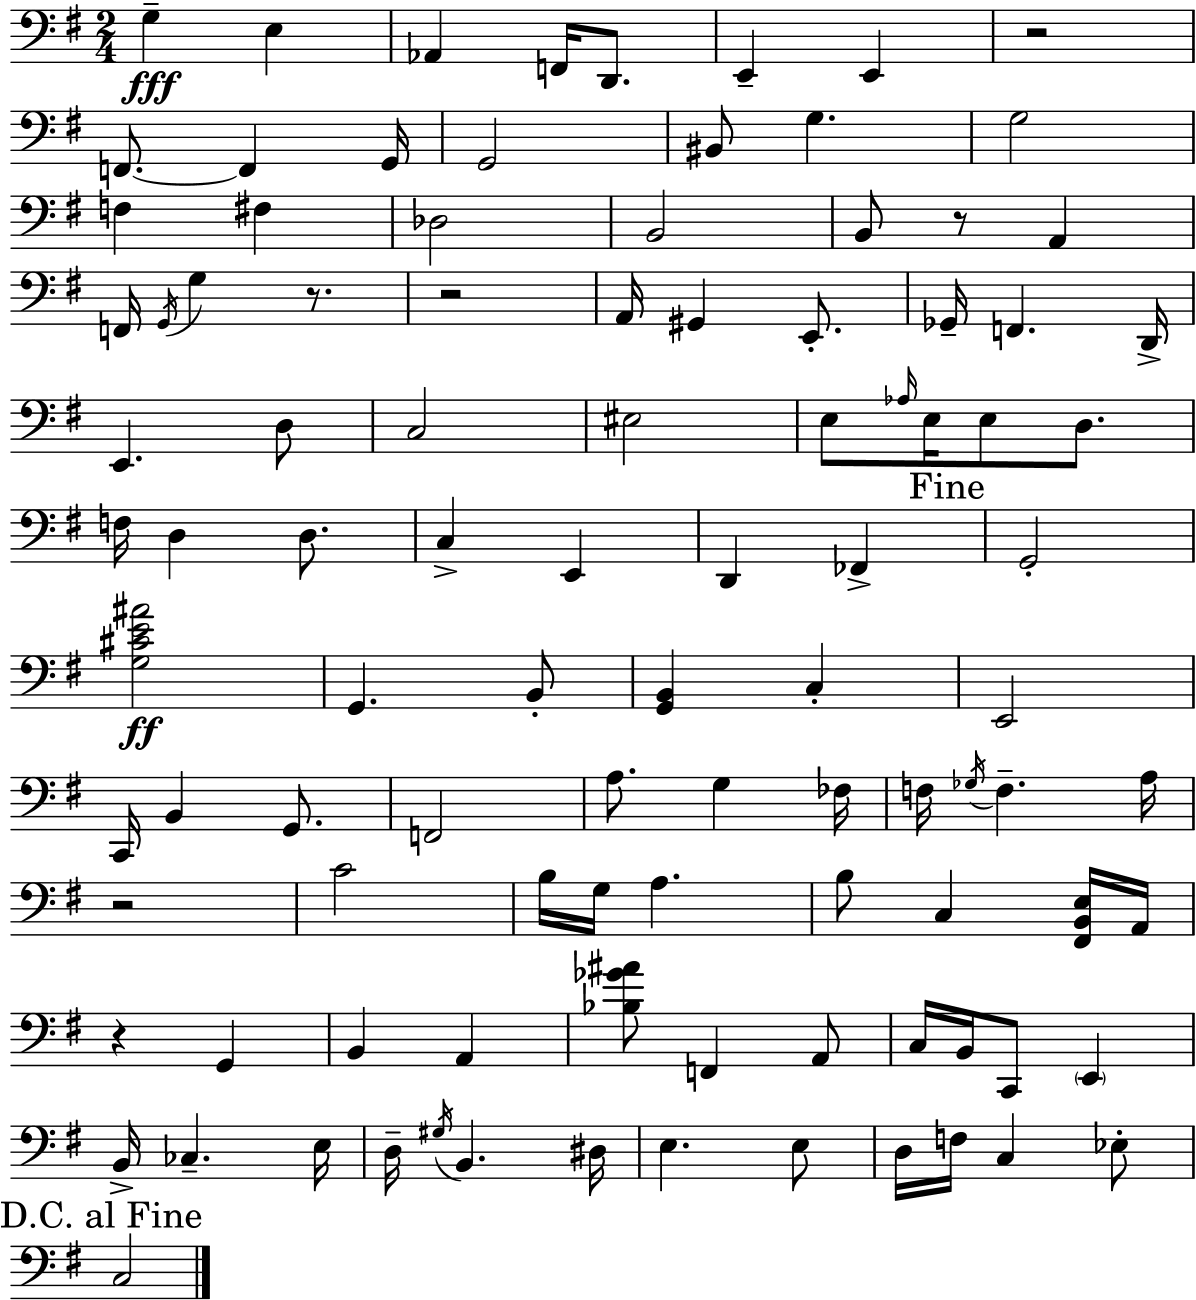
{
  \clef bass
  \numericTimeSignature
  \time 2/4
  \key g \major
  g4--\fff e4 | aes,4 f,16 d,8. | e,4-- e,4 | r2 | \break f,8.~ f,4 g,16 | g,2 | bis,8 g4. | g2 | \break f4 fis4 | des2 | b,2 | b,8 r8 a,4 | \break f,16 \acciaccatura { g,16 } g4 r8. | r2 | a,16 gis,4 e,8.-. | ges,16-- f,4. d,16-> | \break e,4. d8 | c2 | eis2 | e8 \grace { aes16 } e16 e8 d8. | \break f16 d4 d8. | c4-> e,4 | d,4 fes,4-> | \once \override Score.RehearsalMark.break-visibility = #begin-of-line-invisible \once \override Score.RehearsalMark.self-alignment-X = #RIGHT \mark "Fine" g,2-. | \break <g cis' e' ais'>2\ff | g,4. b,8-. | <g, b,>4 c4-. | e,2 | \break c,16 b,4 g,8. | f,2 | a8. g4 fes16 | f16 \acciaccatura { ges16 } f4.-- a16 | \break r2 | c'2 | b16 g16 a4. | b8 c4 <fis, b, e>16 a,16 | \break r4 g,4 | b,4 a,4 | <bes ges' ais'>8 f,4 a,8 | c16 b,16 c,8 \parenthesize e,4 | \break b,16-> ces4.-- e16 | d16-- \acciaccatura { gis16 } b,4. dis16 | e4. e8 | d16 f16 c4 ees8-. | \break c2 | \once \override Score.RehearsalMark.break-visibility = #begin-of-line-invisible \once \override Score.RehearsalMark.self-alignment-X = #RIGHT \mark "D.C. al Fine" \bar "|."
}